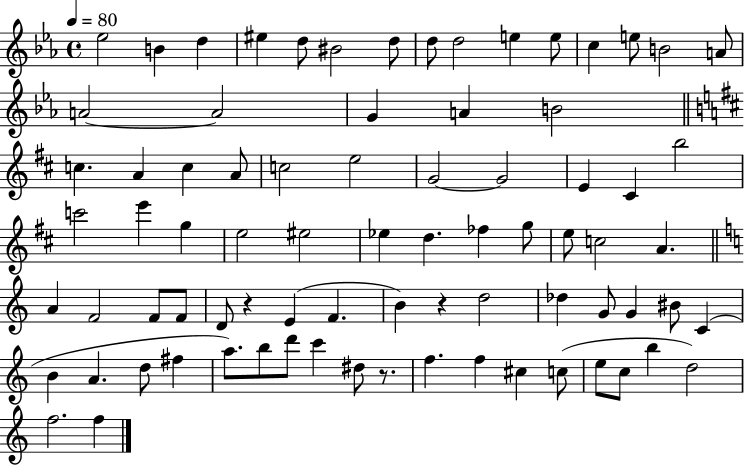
Eb5/h B4/q D5/q E#5/q D5/e B#4/h D5/e D5/e D5/h E5/q E5/e C5/q E5/e B4/h A4/e A4/h A4/h G4/q A4/q B4/h C5/q. A4/q C5/q A4/e C5/h E5/h G4/h G4/h E4/q C#4/q B5/h C6/h E6/q G5/q E5/h E#5/h Eb5/q D5/q. Fb5/q G5/e E5/e C5/h A4/q. A4/q F4/h F4/e F4/e D4/e R/q E4/q F4/q. B4/q R/q D5/h Db5/q G4/e G4/q B#4/e C4/q B4/q A4/q. D5/e F#5/q A5/e. B5/e D6/e C6/q D#5/e R/e. F5/q. F5/q C#5/q C5/e E5/e C5/e B5/q D5/h F5/h. F5/q